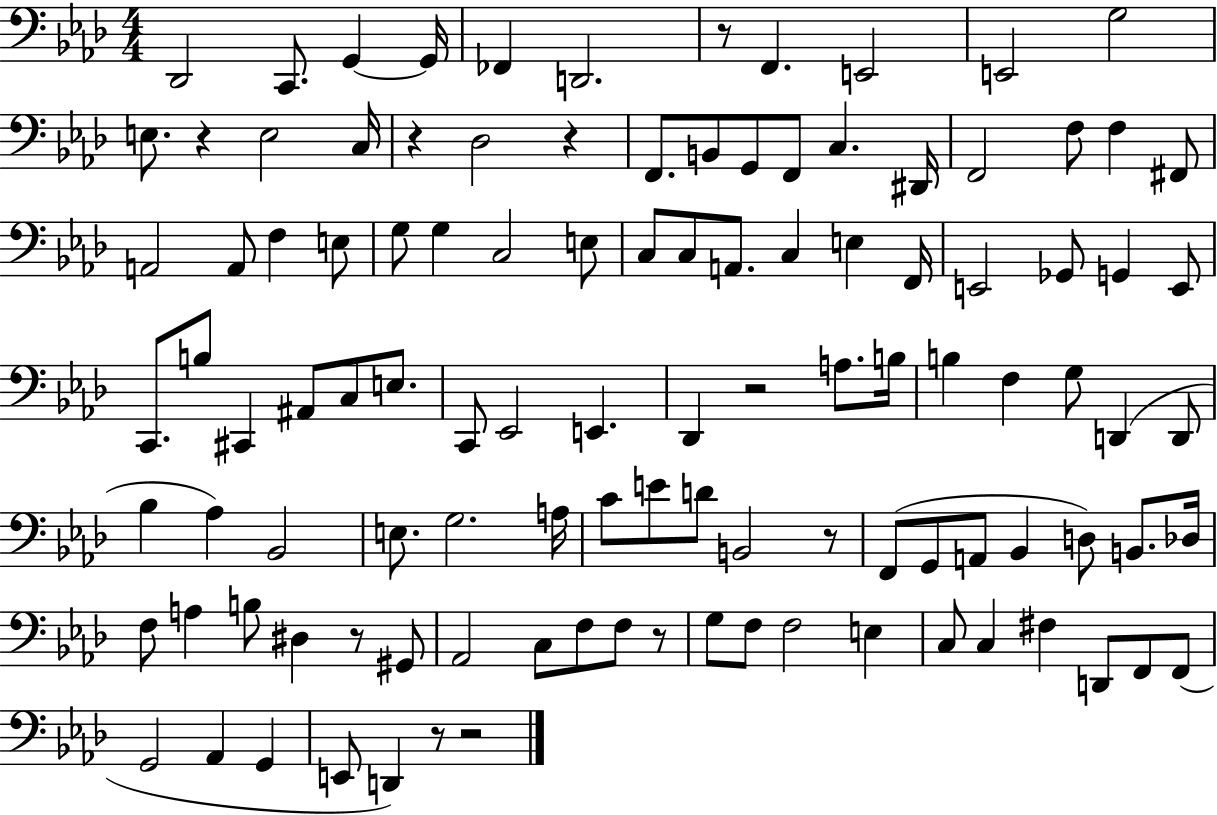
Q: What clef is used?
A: bass